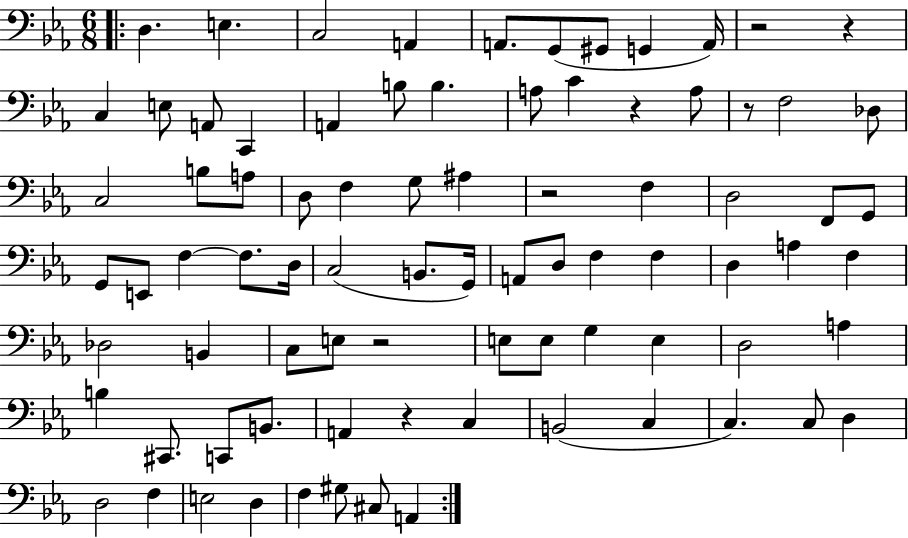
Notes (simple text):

D3/q. E3/q. C3/h A2/q A2/e. G2/e G#2/e G2/q A2/s R/h R/q C3/q E3/e A2/e C2/q A2/q B3/e B3/q. A3/e C4/q R/q A3/e R/e F3/h Db3/e C3/h B3/e A3/e D3/e F3/q G3/e A#3/q R/h F3/q D3/h F2/e G2/e G2/e E2/e F3/q F3/e. D3/s C3/h B2/e. G2/s A2/e D3/e F3/q F3/q D3/q A3/q F3/q Db3/h B2/q C3/e E3/e R/h E3/e E3/e G3/q E3/q D3/h A3/q B3/q C#2/e. C2/e B2/e. A2/q R/q C3/q B2/h C3/q C3/q. C3/e D3/q D3/h F3/q E3/h D3/q F3/q G#3/e C#3/e A2/q